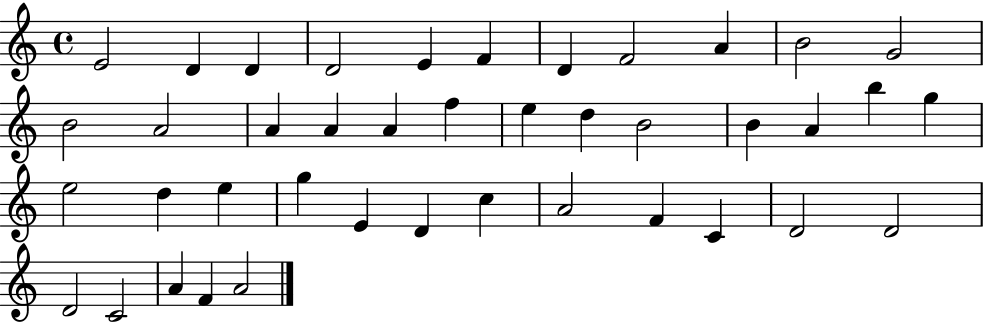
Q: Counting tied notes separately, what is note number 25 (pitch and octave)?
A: E5